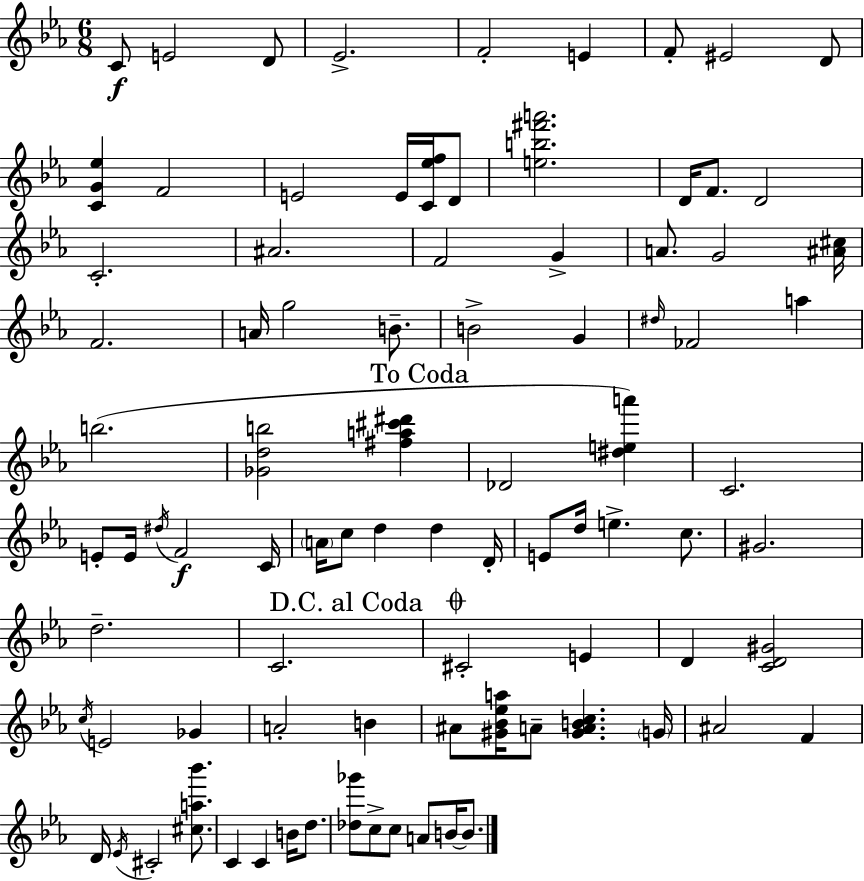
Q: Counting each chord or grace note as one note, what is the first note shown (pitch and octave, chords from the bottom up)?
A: C4